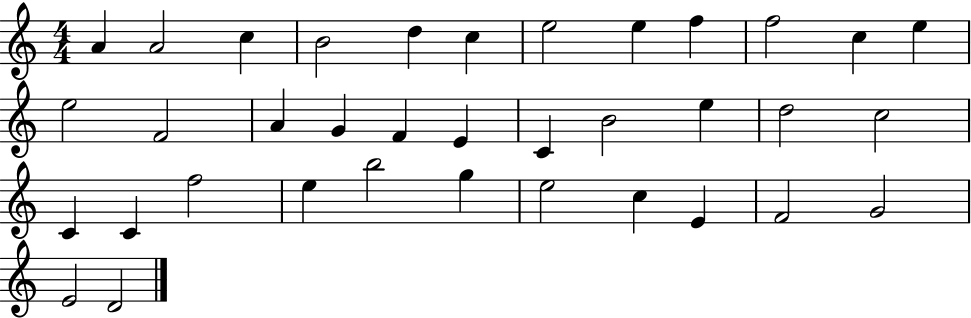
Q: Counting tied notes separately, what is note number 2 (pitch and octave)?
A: A4